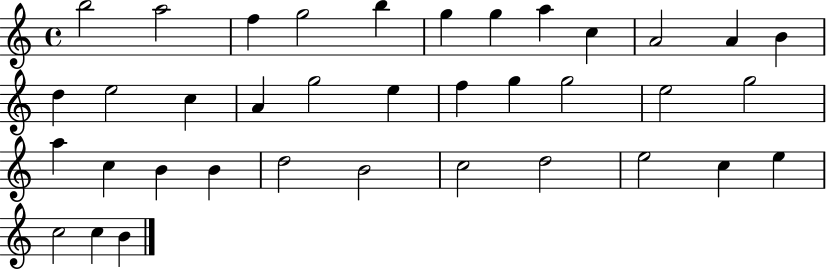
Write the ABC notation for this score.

X:1
T:
M:C
L:1/8
K:C
b4 a4 | f2 g4 b2 | g2 g2 a2 c2 | A4 A2 B2 |
d2 e4 c2 | A2 g4 e2 | f2 g2 g4 | e4 g4 |
a2 c2 B2 B2 | d4 B4 | c4 d4 | e4 c2 e2 |
c4 c2 B2 |]